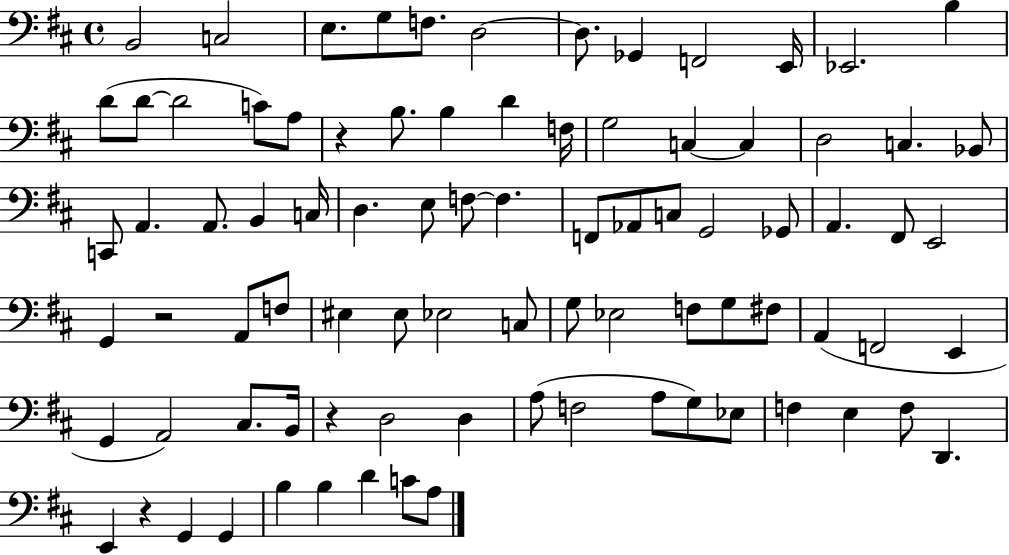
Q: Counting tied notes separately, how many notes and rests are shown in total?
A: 86